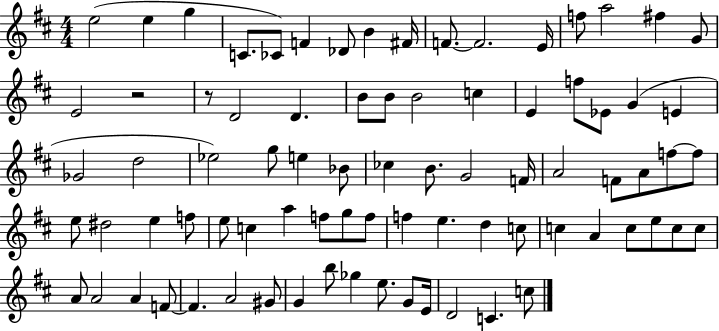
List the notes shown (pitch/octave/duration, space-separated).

E5/h E5/q G5/q C4/e. Cb4/e F4/q Db4/e B4/q F#4/s F4/e. F4/h. E4/s F5/e A5/h F#5/q G4/e E4/h R/h R/e D4/h D4/q. B4/e B4/e B4/h C5/q E4/q F5/e Eb4/e G4/q E4/q Gb4/h D5/h Eb5/h G5/e E5/q Bb4/e Cb5/q B4/e. G4/h F4/s A4/h F4/e A4/e F5/e F5/e E5/e D#5/h E5/q F5/e E5/e C5/q A5/q F5/e G5/e F5/e F5/q E5/q. D5/q C5/e C5/q A4/q C5/e E5/e C5/e C5/e A4/e A4/h A4/q F4/e F4/q. A4/h G#4/e G4/q B5/e Gb5/q E5/e. G4/e E4/s D4/h C4/q. C5/e